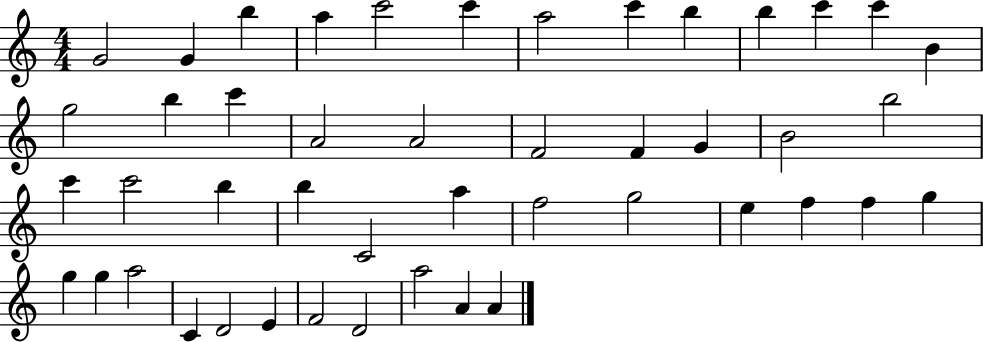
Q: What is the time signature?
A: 4/4